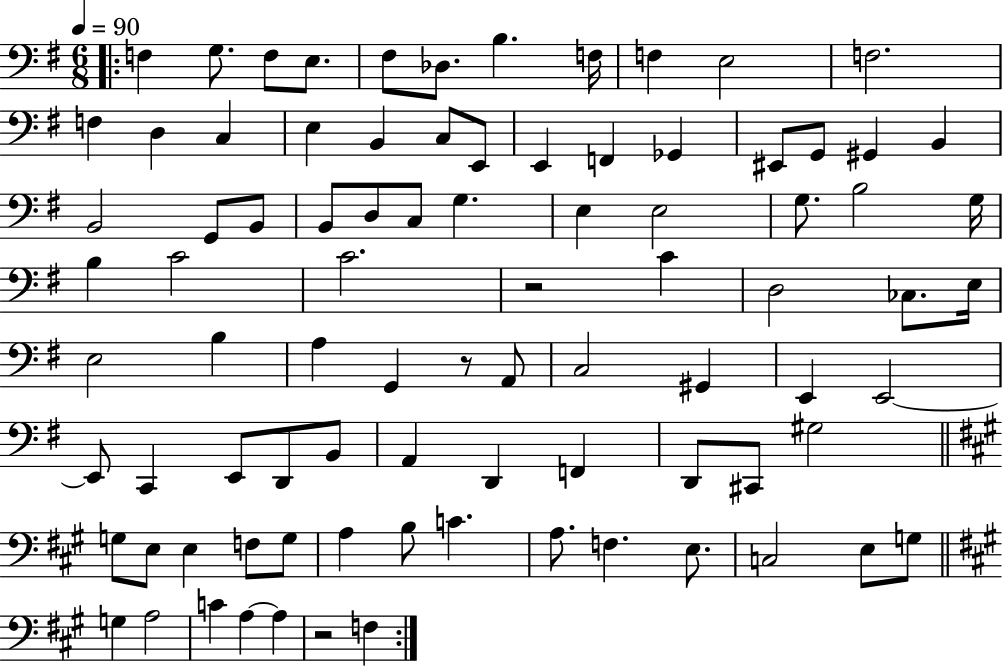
X:1
T:
M:6/8
L:1/8
Q:1/4=90
K:G clef=bass
|: =F,2 G,3/2 =F, E,3/2 | F, _D,3/2 B,3 =F,/2 | =F,2 E,4 | =F,6 |
=F,2 D,2 C,2 | E,2 B,,2 C, E,, | E,,2 =F,,2 _G,,2 | ^E,, G,, ^G,,2 B,,2 |
B,,4 G,, B,, | B,, D, C, G,3 | E,2 E,4 | G,3/2 B,4 G,/2 |
B,2 C4 | C6 | z4 C2 | D,4 _C,3/2 E,/2 |
E,4 B,2 | A,2 G,,2 z A,, | C,4 ^G,,2 | E,,2 E,,4- |
E,, C,,2 E,, D,, B,, | A,,2 D,,2 =F,,2 | D,, ^C,, ^G,4 ||
K:A clef=bass
=G, E, E,2 =F, =G, | A,2 B, =C3 | A,3/2 =F,3 E,3/2 | =C,4 E, =G, ||
K:A clef=bass
=G,2 A,4 | =C2 A,2- A,2 | z4 =F,2 :|